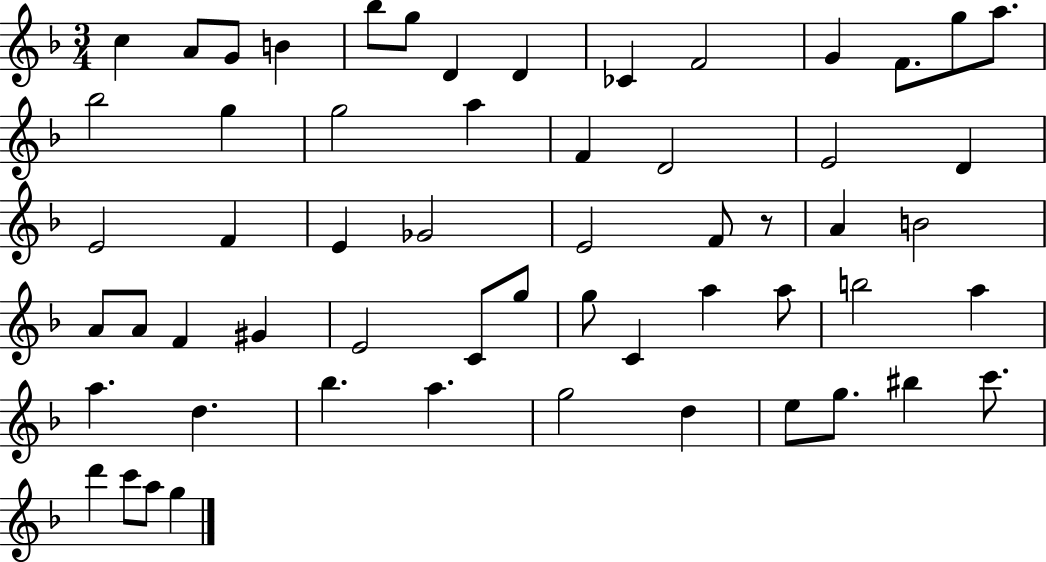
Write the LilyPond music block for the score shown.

{
  \clef treble
  \numericTimeSignature
  \time 3/4
  \key f \major
  c''4 a'8 g'8 b'4 | bes''8 g''8 d'4 d'4 | ces'4 f'2 | g'4 f'8. g''8 a''8. | \break bes''2 g''4 | g''2 a''4 | f'4 d'2 | e'2 d'4 | \break e'2 f'4 | e'4 ges'2 | e'2 f'8 r8 | a'4 b'2 | \break a'8 a'8 f'4 gis'4 | e'2 c'8 g''8 | g''8 c'4 a''4 a''8 | b''2 a''4 | \break a''4. d''4. | bes''4. a''4. | g''2 d''4 | e''8 g''8. bis''4 c'''8. | \break d'''4 c'''8 a''8 g''4 | \bar "|."
}